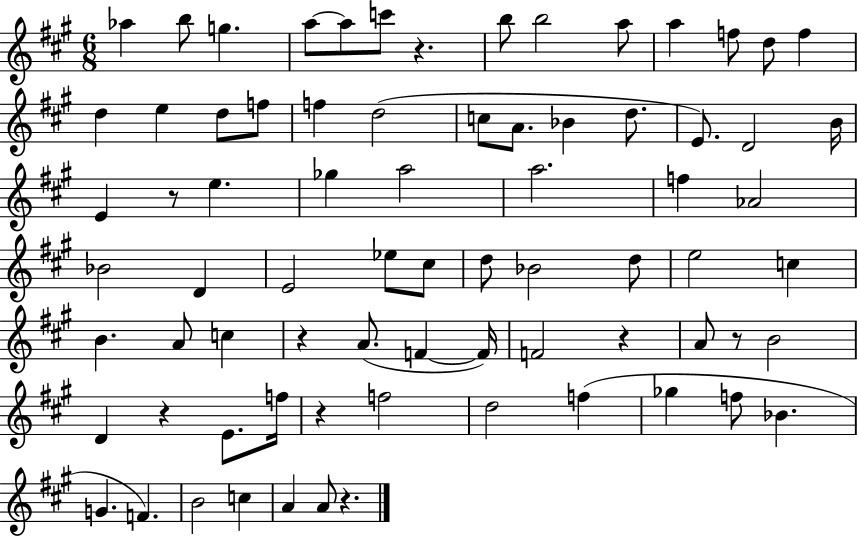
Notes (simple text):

Ab5/q B5/e G5/q. A5/e A5/e C6/e R/q. B5/e B5/h A5/e A5/q F5/e D5/e F5/q D5/q E5/q D5/e F5/e F5/q D5/h C5/e A4/e. Bb4/q D5/e. E4/e. D4/h B4/s E4/q R/e E5/q. Gb5/q A5/h A5/h. F5/q Ab4/h Bb4/h D4/q E4/h Eb5/e C#5/e D5/e Bb4/h D5/e E5/h C5/q B4/q. A4/e C5/q R/q A4/e. F4/q F4/s F4/h R/q A4/e R/e B4/h D4/q R/q E4/e. F5/s R/q F5/h D5/h F5/q Gb5/q F5/e Bb4/q. G4/q. F4/q. B4/h C5/q A4/q A4/e R/q.